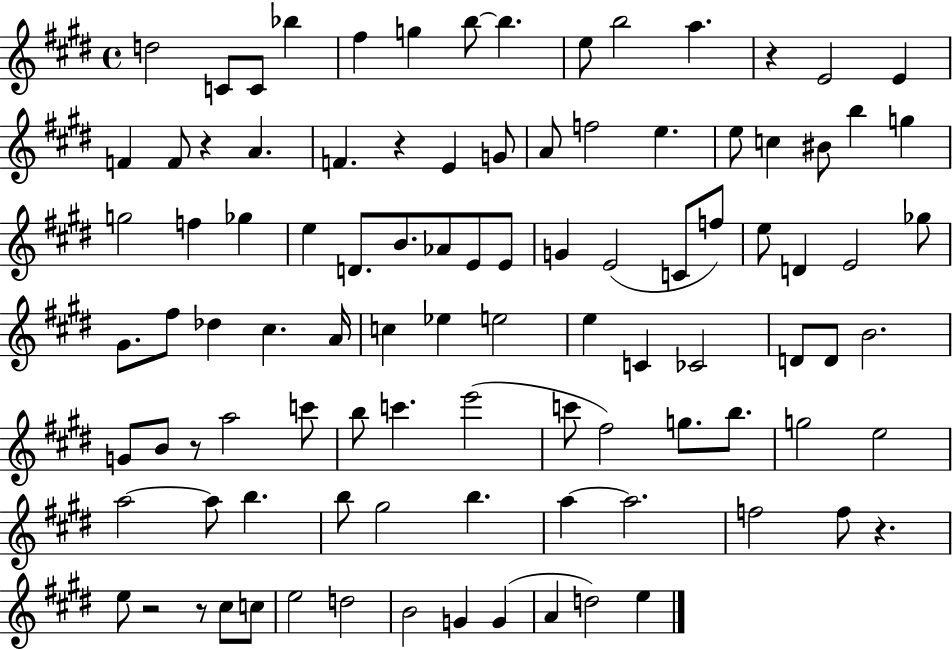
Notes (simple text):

D5/h C4/e C4/e Bb5/q F#5/q G5/q B5/e B5/q. E5/e B5/h A5/q. R/q E4/h E4/q F4/q F4/e R/q A4/q. F4/q. R/q E4/q G4/e A4/e F5/h E5/q. E5/e C5/q B#4/e B5/q G5/q G5/h F5/q Gb5/q E5/q D4/e. B4/e. Ab4/e E4/e E4/e G4/q E4/h C4/e F5/e E5/e D4/q E4/h Gb5/e G#4/e. F#5/e Db5/q C#5/q. A4/s C5/q Eb5/q E5/h E5/q C4/q Cb4/h D4/e D4/e B4/h. G4/e B4/e R/e A5/h C6/e B5/e C6/q. E6/h C6/e F#5/h G5/e. B5/e. G5/h E5/h A5/h A5/e B5/q. B5/e G#5/h B5/q. A5/q A5/h. F5/h F5/e R/q. E5/e R/h R/e C#5/e C5/e E5/h D5/h B4/h G4/q G4/q A4/q D5/h E5/q